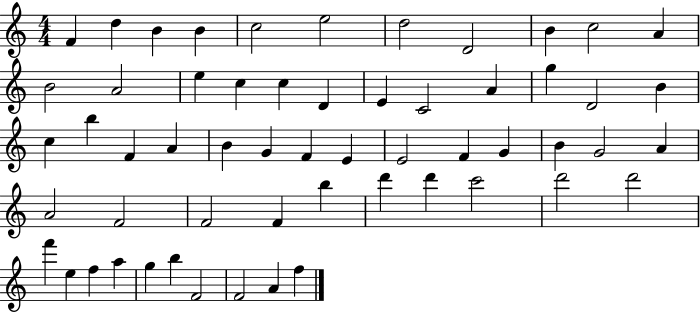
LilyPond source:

{
  \clef treble
  \numericTimeSignature
  \time 4/4
  \key c \major
  f'4 d''4 b'4 b'4 | c''2 e''2 | d''2 d'2 | b'4 c''2 a'4 | \break b'2 a'2 | e''4 c''4 c''4 d'4 | e'4 c'2 a'4 | g''4 d'2 b'4 | \break c''4 b''4 f'4 a'4 | b'4 g'4 f'4 e'4 | e'2 f'4 g'4 | b'4 g'2 a'4 | \break a'2 f'2 | f'2 f'4 b''4 | d'''4 d'''4 c'''2 | d'''2 d'''2 | \break f'''4 e''4 f''4 a''4 | g''4 b''4 f'2 | f'2 a'4 f''4 | \bar "|."
}